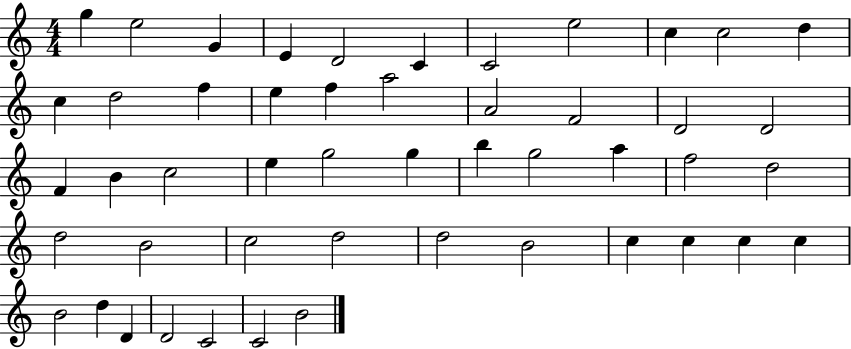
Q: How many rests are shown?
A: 0